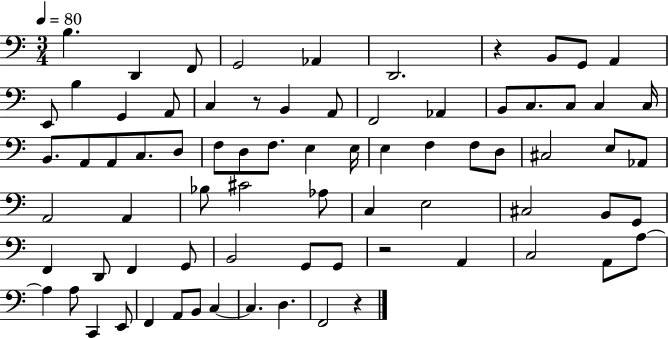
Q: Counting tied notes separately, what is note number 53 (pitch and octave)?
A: F2